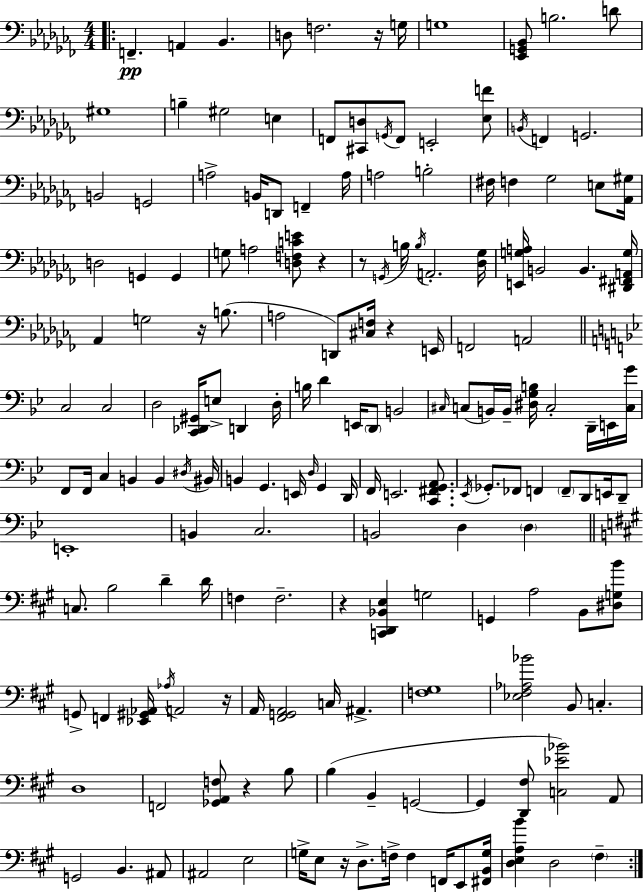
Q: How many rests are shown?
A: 9